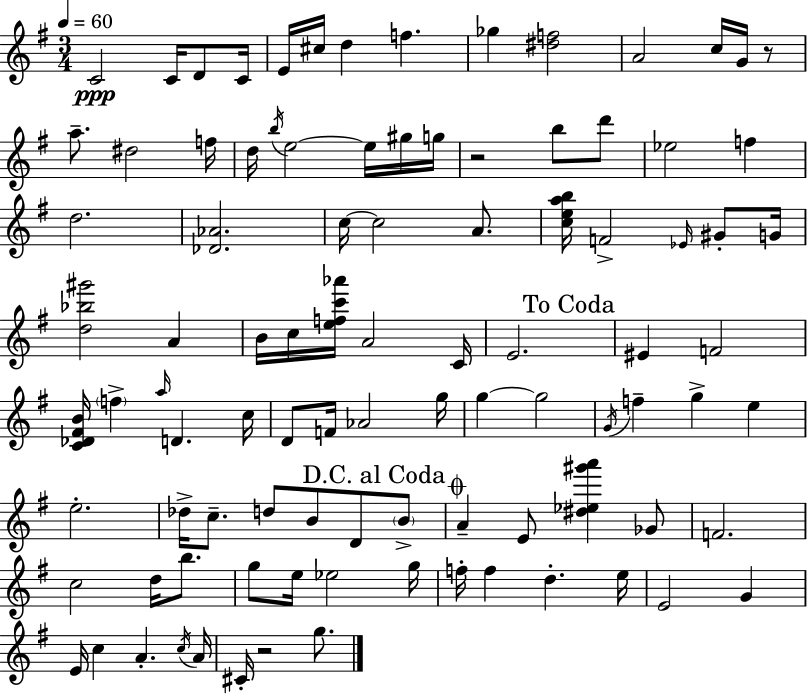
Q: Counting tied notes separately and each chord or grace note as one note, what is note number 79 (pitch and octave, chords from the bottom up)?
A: Eb5